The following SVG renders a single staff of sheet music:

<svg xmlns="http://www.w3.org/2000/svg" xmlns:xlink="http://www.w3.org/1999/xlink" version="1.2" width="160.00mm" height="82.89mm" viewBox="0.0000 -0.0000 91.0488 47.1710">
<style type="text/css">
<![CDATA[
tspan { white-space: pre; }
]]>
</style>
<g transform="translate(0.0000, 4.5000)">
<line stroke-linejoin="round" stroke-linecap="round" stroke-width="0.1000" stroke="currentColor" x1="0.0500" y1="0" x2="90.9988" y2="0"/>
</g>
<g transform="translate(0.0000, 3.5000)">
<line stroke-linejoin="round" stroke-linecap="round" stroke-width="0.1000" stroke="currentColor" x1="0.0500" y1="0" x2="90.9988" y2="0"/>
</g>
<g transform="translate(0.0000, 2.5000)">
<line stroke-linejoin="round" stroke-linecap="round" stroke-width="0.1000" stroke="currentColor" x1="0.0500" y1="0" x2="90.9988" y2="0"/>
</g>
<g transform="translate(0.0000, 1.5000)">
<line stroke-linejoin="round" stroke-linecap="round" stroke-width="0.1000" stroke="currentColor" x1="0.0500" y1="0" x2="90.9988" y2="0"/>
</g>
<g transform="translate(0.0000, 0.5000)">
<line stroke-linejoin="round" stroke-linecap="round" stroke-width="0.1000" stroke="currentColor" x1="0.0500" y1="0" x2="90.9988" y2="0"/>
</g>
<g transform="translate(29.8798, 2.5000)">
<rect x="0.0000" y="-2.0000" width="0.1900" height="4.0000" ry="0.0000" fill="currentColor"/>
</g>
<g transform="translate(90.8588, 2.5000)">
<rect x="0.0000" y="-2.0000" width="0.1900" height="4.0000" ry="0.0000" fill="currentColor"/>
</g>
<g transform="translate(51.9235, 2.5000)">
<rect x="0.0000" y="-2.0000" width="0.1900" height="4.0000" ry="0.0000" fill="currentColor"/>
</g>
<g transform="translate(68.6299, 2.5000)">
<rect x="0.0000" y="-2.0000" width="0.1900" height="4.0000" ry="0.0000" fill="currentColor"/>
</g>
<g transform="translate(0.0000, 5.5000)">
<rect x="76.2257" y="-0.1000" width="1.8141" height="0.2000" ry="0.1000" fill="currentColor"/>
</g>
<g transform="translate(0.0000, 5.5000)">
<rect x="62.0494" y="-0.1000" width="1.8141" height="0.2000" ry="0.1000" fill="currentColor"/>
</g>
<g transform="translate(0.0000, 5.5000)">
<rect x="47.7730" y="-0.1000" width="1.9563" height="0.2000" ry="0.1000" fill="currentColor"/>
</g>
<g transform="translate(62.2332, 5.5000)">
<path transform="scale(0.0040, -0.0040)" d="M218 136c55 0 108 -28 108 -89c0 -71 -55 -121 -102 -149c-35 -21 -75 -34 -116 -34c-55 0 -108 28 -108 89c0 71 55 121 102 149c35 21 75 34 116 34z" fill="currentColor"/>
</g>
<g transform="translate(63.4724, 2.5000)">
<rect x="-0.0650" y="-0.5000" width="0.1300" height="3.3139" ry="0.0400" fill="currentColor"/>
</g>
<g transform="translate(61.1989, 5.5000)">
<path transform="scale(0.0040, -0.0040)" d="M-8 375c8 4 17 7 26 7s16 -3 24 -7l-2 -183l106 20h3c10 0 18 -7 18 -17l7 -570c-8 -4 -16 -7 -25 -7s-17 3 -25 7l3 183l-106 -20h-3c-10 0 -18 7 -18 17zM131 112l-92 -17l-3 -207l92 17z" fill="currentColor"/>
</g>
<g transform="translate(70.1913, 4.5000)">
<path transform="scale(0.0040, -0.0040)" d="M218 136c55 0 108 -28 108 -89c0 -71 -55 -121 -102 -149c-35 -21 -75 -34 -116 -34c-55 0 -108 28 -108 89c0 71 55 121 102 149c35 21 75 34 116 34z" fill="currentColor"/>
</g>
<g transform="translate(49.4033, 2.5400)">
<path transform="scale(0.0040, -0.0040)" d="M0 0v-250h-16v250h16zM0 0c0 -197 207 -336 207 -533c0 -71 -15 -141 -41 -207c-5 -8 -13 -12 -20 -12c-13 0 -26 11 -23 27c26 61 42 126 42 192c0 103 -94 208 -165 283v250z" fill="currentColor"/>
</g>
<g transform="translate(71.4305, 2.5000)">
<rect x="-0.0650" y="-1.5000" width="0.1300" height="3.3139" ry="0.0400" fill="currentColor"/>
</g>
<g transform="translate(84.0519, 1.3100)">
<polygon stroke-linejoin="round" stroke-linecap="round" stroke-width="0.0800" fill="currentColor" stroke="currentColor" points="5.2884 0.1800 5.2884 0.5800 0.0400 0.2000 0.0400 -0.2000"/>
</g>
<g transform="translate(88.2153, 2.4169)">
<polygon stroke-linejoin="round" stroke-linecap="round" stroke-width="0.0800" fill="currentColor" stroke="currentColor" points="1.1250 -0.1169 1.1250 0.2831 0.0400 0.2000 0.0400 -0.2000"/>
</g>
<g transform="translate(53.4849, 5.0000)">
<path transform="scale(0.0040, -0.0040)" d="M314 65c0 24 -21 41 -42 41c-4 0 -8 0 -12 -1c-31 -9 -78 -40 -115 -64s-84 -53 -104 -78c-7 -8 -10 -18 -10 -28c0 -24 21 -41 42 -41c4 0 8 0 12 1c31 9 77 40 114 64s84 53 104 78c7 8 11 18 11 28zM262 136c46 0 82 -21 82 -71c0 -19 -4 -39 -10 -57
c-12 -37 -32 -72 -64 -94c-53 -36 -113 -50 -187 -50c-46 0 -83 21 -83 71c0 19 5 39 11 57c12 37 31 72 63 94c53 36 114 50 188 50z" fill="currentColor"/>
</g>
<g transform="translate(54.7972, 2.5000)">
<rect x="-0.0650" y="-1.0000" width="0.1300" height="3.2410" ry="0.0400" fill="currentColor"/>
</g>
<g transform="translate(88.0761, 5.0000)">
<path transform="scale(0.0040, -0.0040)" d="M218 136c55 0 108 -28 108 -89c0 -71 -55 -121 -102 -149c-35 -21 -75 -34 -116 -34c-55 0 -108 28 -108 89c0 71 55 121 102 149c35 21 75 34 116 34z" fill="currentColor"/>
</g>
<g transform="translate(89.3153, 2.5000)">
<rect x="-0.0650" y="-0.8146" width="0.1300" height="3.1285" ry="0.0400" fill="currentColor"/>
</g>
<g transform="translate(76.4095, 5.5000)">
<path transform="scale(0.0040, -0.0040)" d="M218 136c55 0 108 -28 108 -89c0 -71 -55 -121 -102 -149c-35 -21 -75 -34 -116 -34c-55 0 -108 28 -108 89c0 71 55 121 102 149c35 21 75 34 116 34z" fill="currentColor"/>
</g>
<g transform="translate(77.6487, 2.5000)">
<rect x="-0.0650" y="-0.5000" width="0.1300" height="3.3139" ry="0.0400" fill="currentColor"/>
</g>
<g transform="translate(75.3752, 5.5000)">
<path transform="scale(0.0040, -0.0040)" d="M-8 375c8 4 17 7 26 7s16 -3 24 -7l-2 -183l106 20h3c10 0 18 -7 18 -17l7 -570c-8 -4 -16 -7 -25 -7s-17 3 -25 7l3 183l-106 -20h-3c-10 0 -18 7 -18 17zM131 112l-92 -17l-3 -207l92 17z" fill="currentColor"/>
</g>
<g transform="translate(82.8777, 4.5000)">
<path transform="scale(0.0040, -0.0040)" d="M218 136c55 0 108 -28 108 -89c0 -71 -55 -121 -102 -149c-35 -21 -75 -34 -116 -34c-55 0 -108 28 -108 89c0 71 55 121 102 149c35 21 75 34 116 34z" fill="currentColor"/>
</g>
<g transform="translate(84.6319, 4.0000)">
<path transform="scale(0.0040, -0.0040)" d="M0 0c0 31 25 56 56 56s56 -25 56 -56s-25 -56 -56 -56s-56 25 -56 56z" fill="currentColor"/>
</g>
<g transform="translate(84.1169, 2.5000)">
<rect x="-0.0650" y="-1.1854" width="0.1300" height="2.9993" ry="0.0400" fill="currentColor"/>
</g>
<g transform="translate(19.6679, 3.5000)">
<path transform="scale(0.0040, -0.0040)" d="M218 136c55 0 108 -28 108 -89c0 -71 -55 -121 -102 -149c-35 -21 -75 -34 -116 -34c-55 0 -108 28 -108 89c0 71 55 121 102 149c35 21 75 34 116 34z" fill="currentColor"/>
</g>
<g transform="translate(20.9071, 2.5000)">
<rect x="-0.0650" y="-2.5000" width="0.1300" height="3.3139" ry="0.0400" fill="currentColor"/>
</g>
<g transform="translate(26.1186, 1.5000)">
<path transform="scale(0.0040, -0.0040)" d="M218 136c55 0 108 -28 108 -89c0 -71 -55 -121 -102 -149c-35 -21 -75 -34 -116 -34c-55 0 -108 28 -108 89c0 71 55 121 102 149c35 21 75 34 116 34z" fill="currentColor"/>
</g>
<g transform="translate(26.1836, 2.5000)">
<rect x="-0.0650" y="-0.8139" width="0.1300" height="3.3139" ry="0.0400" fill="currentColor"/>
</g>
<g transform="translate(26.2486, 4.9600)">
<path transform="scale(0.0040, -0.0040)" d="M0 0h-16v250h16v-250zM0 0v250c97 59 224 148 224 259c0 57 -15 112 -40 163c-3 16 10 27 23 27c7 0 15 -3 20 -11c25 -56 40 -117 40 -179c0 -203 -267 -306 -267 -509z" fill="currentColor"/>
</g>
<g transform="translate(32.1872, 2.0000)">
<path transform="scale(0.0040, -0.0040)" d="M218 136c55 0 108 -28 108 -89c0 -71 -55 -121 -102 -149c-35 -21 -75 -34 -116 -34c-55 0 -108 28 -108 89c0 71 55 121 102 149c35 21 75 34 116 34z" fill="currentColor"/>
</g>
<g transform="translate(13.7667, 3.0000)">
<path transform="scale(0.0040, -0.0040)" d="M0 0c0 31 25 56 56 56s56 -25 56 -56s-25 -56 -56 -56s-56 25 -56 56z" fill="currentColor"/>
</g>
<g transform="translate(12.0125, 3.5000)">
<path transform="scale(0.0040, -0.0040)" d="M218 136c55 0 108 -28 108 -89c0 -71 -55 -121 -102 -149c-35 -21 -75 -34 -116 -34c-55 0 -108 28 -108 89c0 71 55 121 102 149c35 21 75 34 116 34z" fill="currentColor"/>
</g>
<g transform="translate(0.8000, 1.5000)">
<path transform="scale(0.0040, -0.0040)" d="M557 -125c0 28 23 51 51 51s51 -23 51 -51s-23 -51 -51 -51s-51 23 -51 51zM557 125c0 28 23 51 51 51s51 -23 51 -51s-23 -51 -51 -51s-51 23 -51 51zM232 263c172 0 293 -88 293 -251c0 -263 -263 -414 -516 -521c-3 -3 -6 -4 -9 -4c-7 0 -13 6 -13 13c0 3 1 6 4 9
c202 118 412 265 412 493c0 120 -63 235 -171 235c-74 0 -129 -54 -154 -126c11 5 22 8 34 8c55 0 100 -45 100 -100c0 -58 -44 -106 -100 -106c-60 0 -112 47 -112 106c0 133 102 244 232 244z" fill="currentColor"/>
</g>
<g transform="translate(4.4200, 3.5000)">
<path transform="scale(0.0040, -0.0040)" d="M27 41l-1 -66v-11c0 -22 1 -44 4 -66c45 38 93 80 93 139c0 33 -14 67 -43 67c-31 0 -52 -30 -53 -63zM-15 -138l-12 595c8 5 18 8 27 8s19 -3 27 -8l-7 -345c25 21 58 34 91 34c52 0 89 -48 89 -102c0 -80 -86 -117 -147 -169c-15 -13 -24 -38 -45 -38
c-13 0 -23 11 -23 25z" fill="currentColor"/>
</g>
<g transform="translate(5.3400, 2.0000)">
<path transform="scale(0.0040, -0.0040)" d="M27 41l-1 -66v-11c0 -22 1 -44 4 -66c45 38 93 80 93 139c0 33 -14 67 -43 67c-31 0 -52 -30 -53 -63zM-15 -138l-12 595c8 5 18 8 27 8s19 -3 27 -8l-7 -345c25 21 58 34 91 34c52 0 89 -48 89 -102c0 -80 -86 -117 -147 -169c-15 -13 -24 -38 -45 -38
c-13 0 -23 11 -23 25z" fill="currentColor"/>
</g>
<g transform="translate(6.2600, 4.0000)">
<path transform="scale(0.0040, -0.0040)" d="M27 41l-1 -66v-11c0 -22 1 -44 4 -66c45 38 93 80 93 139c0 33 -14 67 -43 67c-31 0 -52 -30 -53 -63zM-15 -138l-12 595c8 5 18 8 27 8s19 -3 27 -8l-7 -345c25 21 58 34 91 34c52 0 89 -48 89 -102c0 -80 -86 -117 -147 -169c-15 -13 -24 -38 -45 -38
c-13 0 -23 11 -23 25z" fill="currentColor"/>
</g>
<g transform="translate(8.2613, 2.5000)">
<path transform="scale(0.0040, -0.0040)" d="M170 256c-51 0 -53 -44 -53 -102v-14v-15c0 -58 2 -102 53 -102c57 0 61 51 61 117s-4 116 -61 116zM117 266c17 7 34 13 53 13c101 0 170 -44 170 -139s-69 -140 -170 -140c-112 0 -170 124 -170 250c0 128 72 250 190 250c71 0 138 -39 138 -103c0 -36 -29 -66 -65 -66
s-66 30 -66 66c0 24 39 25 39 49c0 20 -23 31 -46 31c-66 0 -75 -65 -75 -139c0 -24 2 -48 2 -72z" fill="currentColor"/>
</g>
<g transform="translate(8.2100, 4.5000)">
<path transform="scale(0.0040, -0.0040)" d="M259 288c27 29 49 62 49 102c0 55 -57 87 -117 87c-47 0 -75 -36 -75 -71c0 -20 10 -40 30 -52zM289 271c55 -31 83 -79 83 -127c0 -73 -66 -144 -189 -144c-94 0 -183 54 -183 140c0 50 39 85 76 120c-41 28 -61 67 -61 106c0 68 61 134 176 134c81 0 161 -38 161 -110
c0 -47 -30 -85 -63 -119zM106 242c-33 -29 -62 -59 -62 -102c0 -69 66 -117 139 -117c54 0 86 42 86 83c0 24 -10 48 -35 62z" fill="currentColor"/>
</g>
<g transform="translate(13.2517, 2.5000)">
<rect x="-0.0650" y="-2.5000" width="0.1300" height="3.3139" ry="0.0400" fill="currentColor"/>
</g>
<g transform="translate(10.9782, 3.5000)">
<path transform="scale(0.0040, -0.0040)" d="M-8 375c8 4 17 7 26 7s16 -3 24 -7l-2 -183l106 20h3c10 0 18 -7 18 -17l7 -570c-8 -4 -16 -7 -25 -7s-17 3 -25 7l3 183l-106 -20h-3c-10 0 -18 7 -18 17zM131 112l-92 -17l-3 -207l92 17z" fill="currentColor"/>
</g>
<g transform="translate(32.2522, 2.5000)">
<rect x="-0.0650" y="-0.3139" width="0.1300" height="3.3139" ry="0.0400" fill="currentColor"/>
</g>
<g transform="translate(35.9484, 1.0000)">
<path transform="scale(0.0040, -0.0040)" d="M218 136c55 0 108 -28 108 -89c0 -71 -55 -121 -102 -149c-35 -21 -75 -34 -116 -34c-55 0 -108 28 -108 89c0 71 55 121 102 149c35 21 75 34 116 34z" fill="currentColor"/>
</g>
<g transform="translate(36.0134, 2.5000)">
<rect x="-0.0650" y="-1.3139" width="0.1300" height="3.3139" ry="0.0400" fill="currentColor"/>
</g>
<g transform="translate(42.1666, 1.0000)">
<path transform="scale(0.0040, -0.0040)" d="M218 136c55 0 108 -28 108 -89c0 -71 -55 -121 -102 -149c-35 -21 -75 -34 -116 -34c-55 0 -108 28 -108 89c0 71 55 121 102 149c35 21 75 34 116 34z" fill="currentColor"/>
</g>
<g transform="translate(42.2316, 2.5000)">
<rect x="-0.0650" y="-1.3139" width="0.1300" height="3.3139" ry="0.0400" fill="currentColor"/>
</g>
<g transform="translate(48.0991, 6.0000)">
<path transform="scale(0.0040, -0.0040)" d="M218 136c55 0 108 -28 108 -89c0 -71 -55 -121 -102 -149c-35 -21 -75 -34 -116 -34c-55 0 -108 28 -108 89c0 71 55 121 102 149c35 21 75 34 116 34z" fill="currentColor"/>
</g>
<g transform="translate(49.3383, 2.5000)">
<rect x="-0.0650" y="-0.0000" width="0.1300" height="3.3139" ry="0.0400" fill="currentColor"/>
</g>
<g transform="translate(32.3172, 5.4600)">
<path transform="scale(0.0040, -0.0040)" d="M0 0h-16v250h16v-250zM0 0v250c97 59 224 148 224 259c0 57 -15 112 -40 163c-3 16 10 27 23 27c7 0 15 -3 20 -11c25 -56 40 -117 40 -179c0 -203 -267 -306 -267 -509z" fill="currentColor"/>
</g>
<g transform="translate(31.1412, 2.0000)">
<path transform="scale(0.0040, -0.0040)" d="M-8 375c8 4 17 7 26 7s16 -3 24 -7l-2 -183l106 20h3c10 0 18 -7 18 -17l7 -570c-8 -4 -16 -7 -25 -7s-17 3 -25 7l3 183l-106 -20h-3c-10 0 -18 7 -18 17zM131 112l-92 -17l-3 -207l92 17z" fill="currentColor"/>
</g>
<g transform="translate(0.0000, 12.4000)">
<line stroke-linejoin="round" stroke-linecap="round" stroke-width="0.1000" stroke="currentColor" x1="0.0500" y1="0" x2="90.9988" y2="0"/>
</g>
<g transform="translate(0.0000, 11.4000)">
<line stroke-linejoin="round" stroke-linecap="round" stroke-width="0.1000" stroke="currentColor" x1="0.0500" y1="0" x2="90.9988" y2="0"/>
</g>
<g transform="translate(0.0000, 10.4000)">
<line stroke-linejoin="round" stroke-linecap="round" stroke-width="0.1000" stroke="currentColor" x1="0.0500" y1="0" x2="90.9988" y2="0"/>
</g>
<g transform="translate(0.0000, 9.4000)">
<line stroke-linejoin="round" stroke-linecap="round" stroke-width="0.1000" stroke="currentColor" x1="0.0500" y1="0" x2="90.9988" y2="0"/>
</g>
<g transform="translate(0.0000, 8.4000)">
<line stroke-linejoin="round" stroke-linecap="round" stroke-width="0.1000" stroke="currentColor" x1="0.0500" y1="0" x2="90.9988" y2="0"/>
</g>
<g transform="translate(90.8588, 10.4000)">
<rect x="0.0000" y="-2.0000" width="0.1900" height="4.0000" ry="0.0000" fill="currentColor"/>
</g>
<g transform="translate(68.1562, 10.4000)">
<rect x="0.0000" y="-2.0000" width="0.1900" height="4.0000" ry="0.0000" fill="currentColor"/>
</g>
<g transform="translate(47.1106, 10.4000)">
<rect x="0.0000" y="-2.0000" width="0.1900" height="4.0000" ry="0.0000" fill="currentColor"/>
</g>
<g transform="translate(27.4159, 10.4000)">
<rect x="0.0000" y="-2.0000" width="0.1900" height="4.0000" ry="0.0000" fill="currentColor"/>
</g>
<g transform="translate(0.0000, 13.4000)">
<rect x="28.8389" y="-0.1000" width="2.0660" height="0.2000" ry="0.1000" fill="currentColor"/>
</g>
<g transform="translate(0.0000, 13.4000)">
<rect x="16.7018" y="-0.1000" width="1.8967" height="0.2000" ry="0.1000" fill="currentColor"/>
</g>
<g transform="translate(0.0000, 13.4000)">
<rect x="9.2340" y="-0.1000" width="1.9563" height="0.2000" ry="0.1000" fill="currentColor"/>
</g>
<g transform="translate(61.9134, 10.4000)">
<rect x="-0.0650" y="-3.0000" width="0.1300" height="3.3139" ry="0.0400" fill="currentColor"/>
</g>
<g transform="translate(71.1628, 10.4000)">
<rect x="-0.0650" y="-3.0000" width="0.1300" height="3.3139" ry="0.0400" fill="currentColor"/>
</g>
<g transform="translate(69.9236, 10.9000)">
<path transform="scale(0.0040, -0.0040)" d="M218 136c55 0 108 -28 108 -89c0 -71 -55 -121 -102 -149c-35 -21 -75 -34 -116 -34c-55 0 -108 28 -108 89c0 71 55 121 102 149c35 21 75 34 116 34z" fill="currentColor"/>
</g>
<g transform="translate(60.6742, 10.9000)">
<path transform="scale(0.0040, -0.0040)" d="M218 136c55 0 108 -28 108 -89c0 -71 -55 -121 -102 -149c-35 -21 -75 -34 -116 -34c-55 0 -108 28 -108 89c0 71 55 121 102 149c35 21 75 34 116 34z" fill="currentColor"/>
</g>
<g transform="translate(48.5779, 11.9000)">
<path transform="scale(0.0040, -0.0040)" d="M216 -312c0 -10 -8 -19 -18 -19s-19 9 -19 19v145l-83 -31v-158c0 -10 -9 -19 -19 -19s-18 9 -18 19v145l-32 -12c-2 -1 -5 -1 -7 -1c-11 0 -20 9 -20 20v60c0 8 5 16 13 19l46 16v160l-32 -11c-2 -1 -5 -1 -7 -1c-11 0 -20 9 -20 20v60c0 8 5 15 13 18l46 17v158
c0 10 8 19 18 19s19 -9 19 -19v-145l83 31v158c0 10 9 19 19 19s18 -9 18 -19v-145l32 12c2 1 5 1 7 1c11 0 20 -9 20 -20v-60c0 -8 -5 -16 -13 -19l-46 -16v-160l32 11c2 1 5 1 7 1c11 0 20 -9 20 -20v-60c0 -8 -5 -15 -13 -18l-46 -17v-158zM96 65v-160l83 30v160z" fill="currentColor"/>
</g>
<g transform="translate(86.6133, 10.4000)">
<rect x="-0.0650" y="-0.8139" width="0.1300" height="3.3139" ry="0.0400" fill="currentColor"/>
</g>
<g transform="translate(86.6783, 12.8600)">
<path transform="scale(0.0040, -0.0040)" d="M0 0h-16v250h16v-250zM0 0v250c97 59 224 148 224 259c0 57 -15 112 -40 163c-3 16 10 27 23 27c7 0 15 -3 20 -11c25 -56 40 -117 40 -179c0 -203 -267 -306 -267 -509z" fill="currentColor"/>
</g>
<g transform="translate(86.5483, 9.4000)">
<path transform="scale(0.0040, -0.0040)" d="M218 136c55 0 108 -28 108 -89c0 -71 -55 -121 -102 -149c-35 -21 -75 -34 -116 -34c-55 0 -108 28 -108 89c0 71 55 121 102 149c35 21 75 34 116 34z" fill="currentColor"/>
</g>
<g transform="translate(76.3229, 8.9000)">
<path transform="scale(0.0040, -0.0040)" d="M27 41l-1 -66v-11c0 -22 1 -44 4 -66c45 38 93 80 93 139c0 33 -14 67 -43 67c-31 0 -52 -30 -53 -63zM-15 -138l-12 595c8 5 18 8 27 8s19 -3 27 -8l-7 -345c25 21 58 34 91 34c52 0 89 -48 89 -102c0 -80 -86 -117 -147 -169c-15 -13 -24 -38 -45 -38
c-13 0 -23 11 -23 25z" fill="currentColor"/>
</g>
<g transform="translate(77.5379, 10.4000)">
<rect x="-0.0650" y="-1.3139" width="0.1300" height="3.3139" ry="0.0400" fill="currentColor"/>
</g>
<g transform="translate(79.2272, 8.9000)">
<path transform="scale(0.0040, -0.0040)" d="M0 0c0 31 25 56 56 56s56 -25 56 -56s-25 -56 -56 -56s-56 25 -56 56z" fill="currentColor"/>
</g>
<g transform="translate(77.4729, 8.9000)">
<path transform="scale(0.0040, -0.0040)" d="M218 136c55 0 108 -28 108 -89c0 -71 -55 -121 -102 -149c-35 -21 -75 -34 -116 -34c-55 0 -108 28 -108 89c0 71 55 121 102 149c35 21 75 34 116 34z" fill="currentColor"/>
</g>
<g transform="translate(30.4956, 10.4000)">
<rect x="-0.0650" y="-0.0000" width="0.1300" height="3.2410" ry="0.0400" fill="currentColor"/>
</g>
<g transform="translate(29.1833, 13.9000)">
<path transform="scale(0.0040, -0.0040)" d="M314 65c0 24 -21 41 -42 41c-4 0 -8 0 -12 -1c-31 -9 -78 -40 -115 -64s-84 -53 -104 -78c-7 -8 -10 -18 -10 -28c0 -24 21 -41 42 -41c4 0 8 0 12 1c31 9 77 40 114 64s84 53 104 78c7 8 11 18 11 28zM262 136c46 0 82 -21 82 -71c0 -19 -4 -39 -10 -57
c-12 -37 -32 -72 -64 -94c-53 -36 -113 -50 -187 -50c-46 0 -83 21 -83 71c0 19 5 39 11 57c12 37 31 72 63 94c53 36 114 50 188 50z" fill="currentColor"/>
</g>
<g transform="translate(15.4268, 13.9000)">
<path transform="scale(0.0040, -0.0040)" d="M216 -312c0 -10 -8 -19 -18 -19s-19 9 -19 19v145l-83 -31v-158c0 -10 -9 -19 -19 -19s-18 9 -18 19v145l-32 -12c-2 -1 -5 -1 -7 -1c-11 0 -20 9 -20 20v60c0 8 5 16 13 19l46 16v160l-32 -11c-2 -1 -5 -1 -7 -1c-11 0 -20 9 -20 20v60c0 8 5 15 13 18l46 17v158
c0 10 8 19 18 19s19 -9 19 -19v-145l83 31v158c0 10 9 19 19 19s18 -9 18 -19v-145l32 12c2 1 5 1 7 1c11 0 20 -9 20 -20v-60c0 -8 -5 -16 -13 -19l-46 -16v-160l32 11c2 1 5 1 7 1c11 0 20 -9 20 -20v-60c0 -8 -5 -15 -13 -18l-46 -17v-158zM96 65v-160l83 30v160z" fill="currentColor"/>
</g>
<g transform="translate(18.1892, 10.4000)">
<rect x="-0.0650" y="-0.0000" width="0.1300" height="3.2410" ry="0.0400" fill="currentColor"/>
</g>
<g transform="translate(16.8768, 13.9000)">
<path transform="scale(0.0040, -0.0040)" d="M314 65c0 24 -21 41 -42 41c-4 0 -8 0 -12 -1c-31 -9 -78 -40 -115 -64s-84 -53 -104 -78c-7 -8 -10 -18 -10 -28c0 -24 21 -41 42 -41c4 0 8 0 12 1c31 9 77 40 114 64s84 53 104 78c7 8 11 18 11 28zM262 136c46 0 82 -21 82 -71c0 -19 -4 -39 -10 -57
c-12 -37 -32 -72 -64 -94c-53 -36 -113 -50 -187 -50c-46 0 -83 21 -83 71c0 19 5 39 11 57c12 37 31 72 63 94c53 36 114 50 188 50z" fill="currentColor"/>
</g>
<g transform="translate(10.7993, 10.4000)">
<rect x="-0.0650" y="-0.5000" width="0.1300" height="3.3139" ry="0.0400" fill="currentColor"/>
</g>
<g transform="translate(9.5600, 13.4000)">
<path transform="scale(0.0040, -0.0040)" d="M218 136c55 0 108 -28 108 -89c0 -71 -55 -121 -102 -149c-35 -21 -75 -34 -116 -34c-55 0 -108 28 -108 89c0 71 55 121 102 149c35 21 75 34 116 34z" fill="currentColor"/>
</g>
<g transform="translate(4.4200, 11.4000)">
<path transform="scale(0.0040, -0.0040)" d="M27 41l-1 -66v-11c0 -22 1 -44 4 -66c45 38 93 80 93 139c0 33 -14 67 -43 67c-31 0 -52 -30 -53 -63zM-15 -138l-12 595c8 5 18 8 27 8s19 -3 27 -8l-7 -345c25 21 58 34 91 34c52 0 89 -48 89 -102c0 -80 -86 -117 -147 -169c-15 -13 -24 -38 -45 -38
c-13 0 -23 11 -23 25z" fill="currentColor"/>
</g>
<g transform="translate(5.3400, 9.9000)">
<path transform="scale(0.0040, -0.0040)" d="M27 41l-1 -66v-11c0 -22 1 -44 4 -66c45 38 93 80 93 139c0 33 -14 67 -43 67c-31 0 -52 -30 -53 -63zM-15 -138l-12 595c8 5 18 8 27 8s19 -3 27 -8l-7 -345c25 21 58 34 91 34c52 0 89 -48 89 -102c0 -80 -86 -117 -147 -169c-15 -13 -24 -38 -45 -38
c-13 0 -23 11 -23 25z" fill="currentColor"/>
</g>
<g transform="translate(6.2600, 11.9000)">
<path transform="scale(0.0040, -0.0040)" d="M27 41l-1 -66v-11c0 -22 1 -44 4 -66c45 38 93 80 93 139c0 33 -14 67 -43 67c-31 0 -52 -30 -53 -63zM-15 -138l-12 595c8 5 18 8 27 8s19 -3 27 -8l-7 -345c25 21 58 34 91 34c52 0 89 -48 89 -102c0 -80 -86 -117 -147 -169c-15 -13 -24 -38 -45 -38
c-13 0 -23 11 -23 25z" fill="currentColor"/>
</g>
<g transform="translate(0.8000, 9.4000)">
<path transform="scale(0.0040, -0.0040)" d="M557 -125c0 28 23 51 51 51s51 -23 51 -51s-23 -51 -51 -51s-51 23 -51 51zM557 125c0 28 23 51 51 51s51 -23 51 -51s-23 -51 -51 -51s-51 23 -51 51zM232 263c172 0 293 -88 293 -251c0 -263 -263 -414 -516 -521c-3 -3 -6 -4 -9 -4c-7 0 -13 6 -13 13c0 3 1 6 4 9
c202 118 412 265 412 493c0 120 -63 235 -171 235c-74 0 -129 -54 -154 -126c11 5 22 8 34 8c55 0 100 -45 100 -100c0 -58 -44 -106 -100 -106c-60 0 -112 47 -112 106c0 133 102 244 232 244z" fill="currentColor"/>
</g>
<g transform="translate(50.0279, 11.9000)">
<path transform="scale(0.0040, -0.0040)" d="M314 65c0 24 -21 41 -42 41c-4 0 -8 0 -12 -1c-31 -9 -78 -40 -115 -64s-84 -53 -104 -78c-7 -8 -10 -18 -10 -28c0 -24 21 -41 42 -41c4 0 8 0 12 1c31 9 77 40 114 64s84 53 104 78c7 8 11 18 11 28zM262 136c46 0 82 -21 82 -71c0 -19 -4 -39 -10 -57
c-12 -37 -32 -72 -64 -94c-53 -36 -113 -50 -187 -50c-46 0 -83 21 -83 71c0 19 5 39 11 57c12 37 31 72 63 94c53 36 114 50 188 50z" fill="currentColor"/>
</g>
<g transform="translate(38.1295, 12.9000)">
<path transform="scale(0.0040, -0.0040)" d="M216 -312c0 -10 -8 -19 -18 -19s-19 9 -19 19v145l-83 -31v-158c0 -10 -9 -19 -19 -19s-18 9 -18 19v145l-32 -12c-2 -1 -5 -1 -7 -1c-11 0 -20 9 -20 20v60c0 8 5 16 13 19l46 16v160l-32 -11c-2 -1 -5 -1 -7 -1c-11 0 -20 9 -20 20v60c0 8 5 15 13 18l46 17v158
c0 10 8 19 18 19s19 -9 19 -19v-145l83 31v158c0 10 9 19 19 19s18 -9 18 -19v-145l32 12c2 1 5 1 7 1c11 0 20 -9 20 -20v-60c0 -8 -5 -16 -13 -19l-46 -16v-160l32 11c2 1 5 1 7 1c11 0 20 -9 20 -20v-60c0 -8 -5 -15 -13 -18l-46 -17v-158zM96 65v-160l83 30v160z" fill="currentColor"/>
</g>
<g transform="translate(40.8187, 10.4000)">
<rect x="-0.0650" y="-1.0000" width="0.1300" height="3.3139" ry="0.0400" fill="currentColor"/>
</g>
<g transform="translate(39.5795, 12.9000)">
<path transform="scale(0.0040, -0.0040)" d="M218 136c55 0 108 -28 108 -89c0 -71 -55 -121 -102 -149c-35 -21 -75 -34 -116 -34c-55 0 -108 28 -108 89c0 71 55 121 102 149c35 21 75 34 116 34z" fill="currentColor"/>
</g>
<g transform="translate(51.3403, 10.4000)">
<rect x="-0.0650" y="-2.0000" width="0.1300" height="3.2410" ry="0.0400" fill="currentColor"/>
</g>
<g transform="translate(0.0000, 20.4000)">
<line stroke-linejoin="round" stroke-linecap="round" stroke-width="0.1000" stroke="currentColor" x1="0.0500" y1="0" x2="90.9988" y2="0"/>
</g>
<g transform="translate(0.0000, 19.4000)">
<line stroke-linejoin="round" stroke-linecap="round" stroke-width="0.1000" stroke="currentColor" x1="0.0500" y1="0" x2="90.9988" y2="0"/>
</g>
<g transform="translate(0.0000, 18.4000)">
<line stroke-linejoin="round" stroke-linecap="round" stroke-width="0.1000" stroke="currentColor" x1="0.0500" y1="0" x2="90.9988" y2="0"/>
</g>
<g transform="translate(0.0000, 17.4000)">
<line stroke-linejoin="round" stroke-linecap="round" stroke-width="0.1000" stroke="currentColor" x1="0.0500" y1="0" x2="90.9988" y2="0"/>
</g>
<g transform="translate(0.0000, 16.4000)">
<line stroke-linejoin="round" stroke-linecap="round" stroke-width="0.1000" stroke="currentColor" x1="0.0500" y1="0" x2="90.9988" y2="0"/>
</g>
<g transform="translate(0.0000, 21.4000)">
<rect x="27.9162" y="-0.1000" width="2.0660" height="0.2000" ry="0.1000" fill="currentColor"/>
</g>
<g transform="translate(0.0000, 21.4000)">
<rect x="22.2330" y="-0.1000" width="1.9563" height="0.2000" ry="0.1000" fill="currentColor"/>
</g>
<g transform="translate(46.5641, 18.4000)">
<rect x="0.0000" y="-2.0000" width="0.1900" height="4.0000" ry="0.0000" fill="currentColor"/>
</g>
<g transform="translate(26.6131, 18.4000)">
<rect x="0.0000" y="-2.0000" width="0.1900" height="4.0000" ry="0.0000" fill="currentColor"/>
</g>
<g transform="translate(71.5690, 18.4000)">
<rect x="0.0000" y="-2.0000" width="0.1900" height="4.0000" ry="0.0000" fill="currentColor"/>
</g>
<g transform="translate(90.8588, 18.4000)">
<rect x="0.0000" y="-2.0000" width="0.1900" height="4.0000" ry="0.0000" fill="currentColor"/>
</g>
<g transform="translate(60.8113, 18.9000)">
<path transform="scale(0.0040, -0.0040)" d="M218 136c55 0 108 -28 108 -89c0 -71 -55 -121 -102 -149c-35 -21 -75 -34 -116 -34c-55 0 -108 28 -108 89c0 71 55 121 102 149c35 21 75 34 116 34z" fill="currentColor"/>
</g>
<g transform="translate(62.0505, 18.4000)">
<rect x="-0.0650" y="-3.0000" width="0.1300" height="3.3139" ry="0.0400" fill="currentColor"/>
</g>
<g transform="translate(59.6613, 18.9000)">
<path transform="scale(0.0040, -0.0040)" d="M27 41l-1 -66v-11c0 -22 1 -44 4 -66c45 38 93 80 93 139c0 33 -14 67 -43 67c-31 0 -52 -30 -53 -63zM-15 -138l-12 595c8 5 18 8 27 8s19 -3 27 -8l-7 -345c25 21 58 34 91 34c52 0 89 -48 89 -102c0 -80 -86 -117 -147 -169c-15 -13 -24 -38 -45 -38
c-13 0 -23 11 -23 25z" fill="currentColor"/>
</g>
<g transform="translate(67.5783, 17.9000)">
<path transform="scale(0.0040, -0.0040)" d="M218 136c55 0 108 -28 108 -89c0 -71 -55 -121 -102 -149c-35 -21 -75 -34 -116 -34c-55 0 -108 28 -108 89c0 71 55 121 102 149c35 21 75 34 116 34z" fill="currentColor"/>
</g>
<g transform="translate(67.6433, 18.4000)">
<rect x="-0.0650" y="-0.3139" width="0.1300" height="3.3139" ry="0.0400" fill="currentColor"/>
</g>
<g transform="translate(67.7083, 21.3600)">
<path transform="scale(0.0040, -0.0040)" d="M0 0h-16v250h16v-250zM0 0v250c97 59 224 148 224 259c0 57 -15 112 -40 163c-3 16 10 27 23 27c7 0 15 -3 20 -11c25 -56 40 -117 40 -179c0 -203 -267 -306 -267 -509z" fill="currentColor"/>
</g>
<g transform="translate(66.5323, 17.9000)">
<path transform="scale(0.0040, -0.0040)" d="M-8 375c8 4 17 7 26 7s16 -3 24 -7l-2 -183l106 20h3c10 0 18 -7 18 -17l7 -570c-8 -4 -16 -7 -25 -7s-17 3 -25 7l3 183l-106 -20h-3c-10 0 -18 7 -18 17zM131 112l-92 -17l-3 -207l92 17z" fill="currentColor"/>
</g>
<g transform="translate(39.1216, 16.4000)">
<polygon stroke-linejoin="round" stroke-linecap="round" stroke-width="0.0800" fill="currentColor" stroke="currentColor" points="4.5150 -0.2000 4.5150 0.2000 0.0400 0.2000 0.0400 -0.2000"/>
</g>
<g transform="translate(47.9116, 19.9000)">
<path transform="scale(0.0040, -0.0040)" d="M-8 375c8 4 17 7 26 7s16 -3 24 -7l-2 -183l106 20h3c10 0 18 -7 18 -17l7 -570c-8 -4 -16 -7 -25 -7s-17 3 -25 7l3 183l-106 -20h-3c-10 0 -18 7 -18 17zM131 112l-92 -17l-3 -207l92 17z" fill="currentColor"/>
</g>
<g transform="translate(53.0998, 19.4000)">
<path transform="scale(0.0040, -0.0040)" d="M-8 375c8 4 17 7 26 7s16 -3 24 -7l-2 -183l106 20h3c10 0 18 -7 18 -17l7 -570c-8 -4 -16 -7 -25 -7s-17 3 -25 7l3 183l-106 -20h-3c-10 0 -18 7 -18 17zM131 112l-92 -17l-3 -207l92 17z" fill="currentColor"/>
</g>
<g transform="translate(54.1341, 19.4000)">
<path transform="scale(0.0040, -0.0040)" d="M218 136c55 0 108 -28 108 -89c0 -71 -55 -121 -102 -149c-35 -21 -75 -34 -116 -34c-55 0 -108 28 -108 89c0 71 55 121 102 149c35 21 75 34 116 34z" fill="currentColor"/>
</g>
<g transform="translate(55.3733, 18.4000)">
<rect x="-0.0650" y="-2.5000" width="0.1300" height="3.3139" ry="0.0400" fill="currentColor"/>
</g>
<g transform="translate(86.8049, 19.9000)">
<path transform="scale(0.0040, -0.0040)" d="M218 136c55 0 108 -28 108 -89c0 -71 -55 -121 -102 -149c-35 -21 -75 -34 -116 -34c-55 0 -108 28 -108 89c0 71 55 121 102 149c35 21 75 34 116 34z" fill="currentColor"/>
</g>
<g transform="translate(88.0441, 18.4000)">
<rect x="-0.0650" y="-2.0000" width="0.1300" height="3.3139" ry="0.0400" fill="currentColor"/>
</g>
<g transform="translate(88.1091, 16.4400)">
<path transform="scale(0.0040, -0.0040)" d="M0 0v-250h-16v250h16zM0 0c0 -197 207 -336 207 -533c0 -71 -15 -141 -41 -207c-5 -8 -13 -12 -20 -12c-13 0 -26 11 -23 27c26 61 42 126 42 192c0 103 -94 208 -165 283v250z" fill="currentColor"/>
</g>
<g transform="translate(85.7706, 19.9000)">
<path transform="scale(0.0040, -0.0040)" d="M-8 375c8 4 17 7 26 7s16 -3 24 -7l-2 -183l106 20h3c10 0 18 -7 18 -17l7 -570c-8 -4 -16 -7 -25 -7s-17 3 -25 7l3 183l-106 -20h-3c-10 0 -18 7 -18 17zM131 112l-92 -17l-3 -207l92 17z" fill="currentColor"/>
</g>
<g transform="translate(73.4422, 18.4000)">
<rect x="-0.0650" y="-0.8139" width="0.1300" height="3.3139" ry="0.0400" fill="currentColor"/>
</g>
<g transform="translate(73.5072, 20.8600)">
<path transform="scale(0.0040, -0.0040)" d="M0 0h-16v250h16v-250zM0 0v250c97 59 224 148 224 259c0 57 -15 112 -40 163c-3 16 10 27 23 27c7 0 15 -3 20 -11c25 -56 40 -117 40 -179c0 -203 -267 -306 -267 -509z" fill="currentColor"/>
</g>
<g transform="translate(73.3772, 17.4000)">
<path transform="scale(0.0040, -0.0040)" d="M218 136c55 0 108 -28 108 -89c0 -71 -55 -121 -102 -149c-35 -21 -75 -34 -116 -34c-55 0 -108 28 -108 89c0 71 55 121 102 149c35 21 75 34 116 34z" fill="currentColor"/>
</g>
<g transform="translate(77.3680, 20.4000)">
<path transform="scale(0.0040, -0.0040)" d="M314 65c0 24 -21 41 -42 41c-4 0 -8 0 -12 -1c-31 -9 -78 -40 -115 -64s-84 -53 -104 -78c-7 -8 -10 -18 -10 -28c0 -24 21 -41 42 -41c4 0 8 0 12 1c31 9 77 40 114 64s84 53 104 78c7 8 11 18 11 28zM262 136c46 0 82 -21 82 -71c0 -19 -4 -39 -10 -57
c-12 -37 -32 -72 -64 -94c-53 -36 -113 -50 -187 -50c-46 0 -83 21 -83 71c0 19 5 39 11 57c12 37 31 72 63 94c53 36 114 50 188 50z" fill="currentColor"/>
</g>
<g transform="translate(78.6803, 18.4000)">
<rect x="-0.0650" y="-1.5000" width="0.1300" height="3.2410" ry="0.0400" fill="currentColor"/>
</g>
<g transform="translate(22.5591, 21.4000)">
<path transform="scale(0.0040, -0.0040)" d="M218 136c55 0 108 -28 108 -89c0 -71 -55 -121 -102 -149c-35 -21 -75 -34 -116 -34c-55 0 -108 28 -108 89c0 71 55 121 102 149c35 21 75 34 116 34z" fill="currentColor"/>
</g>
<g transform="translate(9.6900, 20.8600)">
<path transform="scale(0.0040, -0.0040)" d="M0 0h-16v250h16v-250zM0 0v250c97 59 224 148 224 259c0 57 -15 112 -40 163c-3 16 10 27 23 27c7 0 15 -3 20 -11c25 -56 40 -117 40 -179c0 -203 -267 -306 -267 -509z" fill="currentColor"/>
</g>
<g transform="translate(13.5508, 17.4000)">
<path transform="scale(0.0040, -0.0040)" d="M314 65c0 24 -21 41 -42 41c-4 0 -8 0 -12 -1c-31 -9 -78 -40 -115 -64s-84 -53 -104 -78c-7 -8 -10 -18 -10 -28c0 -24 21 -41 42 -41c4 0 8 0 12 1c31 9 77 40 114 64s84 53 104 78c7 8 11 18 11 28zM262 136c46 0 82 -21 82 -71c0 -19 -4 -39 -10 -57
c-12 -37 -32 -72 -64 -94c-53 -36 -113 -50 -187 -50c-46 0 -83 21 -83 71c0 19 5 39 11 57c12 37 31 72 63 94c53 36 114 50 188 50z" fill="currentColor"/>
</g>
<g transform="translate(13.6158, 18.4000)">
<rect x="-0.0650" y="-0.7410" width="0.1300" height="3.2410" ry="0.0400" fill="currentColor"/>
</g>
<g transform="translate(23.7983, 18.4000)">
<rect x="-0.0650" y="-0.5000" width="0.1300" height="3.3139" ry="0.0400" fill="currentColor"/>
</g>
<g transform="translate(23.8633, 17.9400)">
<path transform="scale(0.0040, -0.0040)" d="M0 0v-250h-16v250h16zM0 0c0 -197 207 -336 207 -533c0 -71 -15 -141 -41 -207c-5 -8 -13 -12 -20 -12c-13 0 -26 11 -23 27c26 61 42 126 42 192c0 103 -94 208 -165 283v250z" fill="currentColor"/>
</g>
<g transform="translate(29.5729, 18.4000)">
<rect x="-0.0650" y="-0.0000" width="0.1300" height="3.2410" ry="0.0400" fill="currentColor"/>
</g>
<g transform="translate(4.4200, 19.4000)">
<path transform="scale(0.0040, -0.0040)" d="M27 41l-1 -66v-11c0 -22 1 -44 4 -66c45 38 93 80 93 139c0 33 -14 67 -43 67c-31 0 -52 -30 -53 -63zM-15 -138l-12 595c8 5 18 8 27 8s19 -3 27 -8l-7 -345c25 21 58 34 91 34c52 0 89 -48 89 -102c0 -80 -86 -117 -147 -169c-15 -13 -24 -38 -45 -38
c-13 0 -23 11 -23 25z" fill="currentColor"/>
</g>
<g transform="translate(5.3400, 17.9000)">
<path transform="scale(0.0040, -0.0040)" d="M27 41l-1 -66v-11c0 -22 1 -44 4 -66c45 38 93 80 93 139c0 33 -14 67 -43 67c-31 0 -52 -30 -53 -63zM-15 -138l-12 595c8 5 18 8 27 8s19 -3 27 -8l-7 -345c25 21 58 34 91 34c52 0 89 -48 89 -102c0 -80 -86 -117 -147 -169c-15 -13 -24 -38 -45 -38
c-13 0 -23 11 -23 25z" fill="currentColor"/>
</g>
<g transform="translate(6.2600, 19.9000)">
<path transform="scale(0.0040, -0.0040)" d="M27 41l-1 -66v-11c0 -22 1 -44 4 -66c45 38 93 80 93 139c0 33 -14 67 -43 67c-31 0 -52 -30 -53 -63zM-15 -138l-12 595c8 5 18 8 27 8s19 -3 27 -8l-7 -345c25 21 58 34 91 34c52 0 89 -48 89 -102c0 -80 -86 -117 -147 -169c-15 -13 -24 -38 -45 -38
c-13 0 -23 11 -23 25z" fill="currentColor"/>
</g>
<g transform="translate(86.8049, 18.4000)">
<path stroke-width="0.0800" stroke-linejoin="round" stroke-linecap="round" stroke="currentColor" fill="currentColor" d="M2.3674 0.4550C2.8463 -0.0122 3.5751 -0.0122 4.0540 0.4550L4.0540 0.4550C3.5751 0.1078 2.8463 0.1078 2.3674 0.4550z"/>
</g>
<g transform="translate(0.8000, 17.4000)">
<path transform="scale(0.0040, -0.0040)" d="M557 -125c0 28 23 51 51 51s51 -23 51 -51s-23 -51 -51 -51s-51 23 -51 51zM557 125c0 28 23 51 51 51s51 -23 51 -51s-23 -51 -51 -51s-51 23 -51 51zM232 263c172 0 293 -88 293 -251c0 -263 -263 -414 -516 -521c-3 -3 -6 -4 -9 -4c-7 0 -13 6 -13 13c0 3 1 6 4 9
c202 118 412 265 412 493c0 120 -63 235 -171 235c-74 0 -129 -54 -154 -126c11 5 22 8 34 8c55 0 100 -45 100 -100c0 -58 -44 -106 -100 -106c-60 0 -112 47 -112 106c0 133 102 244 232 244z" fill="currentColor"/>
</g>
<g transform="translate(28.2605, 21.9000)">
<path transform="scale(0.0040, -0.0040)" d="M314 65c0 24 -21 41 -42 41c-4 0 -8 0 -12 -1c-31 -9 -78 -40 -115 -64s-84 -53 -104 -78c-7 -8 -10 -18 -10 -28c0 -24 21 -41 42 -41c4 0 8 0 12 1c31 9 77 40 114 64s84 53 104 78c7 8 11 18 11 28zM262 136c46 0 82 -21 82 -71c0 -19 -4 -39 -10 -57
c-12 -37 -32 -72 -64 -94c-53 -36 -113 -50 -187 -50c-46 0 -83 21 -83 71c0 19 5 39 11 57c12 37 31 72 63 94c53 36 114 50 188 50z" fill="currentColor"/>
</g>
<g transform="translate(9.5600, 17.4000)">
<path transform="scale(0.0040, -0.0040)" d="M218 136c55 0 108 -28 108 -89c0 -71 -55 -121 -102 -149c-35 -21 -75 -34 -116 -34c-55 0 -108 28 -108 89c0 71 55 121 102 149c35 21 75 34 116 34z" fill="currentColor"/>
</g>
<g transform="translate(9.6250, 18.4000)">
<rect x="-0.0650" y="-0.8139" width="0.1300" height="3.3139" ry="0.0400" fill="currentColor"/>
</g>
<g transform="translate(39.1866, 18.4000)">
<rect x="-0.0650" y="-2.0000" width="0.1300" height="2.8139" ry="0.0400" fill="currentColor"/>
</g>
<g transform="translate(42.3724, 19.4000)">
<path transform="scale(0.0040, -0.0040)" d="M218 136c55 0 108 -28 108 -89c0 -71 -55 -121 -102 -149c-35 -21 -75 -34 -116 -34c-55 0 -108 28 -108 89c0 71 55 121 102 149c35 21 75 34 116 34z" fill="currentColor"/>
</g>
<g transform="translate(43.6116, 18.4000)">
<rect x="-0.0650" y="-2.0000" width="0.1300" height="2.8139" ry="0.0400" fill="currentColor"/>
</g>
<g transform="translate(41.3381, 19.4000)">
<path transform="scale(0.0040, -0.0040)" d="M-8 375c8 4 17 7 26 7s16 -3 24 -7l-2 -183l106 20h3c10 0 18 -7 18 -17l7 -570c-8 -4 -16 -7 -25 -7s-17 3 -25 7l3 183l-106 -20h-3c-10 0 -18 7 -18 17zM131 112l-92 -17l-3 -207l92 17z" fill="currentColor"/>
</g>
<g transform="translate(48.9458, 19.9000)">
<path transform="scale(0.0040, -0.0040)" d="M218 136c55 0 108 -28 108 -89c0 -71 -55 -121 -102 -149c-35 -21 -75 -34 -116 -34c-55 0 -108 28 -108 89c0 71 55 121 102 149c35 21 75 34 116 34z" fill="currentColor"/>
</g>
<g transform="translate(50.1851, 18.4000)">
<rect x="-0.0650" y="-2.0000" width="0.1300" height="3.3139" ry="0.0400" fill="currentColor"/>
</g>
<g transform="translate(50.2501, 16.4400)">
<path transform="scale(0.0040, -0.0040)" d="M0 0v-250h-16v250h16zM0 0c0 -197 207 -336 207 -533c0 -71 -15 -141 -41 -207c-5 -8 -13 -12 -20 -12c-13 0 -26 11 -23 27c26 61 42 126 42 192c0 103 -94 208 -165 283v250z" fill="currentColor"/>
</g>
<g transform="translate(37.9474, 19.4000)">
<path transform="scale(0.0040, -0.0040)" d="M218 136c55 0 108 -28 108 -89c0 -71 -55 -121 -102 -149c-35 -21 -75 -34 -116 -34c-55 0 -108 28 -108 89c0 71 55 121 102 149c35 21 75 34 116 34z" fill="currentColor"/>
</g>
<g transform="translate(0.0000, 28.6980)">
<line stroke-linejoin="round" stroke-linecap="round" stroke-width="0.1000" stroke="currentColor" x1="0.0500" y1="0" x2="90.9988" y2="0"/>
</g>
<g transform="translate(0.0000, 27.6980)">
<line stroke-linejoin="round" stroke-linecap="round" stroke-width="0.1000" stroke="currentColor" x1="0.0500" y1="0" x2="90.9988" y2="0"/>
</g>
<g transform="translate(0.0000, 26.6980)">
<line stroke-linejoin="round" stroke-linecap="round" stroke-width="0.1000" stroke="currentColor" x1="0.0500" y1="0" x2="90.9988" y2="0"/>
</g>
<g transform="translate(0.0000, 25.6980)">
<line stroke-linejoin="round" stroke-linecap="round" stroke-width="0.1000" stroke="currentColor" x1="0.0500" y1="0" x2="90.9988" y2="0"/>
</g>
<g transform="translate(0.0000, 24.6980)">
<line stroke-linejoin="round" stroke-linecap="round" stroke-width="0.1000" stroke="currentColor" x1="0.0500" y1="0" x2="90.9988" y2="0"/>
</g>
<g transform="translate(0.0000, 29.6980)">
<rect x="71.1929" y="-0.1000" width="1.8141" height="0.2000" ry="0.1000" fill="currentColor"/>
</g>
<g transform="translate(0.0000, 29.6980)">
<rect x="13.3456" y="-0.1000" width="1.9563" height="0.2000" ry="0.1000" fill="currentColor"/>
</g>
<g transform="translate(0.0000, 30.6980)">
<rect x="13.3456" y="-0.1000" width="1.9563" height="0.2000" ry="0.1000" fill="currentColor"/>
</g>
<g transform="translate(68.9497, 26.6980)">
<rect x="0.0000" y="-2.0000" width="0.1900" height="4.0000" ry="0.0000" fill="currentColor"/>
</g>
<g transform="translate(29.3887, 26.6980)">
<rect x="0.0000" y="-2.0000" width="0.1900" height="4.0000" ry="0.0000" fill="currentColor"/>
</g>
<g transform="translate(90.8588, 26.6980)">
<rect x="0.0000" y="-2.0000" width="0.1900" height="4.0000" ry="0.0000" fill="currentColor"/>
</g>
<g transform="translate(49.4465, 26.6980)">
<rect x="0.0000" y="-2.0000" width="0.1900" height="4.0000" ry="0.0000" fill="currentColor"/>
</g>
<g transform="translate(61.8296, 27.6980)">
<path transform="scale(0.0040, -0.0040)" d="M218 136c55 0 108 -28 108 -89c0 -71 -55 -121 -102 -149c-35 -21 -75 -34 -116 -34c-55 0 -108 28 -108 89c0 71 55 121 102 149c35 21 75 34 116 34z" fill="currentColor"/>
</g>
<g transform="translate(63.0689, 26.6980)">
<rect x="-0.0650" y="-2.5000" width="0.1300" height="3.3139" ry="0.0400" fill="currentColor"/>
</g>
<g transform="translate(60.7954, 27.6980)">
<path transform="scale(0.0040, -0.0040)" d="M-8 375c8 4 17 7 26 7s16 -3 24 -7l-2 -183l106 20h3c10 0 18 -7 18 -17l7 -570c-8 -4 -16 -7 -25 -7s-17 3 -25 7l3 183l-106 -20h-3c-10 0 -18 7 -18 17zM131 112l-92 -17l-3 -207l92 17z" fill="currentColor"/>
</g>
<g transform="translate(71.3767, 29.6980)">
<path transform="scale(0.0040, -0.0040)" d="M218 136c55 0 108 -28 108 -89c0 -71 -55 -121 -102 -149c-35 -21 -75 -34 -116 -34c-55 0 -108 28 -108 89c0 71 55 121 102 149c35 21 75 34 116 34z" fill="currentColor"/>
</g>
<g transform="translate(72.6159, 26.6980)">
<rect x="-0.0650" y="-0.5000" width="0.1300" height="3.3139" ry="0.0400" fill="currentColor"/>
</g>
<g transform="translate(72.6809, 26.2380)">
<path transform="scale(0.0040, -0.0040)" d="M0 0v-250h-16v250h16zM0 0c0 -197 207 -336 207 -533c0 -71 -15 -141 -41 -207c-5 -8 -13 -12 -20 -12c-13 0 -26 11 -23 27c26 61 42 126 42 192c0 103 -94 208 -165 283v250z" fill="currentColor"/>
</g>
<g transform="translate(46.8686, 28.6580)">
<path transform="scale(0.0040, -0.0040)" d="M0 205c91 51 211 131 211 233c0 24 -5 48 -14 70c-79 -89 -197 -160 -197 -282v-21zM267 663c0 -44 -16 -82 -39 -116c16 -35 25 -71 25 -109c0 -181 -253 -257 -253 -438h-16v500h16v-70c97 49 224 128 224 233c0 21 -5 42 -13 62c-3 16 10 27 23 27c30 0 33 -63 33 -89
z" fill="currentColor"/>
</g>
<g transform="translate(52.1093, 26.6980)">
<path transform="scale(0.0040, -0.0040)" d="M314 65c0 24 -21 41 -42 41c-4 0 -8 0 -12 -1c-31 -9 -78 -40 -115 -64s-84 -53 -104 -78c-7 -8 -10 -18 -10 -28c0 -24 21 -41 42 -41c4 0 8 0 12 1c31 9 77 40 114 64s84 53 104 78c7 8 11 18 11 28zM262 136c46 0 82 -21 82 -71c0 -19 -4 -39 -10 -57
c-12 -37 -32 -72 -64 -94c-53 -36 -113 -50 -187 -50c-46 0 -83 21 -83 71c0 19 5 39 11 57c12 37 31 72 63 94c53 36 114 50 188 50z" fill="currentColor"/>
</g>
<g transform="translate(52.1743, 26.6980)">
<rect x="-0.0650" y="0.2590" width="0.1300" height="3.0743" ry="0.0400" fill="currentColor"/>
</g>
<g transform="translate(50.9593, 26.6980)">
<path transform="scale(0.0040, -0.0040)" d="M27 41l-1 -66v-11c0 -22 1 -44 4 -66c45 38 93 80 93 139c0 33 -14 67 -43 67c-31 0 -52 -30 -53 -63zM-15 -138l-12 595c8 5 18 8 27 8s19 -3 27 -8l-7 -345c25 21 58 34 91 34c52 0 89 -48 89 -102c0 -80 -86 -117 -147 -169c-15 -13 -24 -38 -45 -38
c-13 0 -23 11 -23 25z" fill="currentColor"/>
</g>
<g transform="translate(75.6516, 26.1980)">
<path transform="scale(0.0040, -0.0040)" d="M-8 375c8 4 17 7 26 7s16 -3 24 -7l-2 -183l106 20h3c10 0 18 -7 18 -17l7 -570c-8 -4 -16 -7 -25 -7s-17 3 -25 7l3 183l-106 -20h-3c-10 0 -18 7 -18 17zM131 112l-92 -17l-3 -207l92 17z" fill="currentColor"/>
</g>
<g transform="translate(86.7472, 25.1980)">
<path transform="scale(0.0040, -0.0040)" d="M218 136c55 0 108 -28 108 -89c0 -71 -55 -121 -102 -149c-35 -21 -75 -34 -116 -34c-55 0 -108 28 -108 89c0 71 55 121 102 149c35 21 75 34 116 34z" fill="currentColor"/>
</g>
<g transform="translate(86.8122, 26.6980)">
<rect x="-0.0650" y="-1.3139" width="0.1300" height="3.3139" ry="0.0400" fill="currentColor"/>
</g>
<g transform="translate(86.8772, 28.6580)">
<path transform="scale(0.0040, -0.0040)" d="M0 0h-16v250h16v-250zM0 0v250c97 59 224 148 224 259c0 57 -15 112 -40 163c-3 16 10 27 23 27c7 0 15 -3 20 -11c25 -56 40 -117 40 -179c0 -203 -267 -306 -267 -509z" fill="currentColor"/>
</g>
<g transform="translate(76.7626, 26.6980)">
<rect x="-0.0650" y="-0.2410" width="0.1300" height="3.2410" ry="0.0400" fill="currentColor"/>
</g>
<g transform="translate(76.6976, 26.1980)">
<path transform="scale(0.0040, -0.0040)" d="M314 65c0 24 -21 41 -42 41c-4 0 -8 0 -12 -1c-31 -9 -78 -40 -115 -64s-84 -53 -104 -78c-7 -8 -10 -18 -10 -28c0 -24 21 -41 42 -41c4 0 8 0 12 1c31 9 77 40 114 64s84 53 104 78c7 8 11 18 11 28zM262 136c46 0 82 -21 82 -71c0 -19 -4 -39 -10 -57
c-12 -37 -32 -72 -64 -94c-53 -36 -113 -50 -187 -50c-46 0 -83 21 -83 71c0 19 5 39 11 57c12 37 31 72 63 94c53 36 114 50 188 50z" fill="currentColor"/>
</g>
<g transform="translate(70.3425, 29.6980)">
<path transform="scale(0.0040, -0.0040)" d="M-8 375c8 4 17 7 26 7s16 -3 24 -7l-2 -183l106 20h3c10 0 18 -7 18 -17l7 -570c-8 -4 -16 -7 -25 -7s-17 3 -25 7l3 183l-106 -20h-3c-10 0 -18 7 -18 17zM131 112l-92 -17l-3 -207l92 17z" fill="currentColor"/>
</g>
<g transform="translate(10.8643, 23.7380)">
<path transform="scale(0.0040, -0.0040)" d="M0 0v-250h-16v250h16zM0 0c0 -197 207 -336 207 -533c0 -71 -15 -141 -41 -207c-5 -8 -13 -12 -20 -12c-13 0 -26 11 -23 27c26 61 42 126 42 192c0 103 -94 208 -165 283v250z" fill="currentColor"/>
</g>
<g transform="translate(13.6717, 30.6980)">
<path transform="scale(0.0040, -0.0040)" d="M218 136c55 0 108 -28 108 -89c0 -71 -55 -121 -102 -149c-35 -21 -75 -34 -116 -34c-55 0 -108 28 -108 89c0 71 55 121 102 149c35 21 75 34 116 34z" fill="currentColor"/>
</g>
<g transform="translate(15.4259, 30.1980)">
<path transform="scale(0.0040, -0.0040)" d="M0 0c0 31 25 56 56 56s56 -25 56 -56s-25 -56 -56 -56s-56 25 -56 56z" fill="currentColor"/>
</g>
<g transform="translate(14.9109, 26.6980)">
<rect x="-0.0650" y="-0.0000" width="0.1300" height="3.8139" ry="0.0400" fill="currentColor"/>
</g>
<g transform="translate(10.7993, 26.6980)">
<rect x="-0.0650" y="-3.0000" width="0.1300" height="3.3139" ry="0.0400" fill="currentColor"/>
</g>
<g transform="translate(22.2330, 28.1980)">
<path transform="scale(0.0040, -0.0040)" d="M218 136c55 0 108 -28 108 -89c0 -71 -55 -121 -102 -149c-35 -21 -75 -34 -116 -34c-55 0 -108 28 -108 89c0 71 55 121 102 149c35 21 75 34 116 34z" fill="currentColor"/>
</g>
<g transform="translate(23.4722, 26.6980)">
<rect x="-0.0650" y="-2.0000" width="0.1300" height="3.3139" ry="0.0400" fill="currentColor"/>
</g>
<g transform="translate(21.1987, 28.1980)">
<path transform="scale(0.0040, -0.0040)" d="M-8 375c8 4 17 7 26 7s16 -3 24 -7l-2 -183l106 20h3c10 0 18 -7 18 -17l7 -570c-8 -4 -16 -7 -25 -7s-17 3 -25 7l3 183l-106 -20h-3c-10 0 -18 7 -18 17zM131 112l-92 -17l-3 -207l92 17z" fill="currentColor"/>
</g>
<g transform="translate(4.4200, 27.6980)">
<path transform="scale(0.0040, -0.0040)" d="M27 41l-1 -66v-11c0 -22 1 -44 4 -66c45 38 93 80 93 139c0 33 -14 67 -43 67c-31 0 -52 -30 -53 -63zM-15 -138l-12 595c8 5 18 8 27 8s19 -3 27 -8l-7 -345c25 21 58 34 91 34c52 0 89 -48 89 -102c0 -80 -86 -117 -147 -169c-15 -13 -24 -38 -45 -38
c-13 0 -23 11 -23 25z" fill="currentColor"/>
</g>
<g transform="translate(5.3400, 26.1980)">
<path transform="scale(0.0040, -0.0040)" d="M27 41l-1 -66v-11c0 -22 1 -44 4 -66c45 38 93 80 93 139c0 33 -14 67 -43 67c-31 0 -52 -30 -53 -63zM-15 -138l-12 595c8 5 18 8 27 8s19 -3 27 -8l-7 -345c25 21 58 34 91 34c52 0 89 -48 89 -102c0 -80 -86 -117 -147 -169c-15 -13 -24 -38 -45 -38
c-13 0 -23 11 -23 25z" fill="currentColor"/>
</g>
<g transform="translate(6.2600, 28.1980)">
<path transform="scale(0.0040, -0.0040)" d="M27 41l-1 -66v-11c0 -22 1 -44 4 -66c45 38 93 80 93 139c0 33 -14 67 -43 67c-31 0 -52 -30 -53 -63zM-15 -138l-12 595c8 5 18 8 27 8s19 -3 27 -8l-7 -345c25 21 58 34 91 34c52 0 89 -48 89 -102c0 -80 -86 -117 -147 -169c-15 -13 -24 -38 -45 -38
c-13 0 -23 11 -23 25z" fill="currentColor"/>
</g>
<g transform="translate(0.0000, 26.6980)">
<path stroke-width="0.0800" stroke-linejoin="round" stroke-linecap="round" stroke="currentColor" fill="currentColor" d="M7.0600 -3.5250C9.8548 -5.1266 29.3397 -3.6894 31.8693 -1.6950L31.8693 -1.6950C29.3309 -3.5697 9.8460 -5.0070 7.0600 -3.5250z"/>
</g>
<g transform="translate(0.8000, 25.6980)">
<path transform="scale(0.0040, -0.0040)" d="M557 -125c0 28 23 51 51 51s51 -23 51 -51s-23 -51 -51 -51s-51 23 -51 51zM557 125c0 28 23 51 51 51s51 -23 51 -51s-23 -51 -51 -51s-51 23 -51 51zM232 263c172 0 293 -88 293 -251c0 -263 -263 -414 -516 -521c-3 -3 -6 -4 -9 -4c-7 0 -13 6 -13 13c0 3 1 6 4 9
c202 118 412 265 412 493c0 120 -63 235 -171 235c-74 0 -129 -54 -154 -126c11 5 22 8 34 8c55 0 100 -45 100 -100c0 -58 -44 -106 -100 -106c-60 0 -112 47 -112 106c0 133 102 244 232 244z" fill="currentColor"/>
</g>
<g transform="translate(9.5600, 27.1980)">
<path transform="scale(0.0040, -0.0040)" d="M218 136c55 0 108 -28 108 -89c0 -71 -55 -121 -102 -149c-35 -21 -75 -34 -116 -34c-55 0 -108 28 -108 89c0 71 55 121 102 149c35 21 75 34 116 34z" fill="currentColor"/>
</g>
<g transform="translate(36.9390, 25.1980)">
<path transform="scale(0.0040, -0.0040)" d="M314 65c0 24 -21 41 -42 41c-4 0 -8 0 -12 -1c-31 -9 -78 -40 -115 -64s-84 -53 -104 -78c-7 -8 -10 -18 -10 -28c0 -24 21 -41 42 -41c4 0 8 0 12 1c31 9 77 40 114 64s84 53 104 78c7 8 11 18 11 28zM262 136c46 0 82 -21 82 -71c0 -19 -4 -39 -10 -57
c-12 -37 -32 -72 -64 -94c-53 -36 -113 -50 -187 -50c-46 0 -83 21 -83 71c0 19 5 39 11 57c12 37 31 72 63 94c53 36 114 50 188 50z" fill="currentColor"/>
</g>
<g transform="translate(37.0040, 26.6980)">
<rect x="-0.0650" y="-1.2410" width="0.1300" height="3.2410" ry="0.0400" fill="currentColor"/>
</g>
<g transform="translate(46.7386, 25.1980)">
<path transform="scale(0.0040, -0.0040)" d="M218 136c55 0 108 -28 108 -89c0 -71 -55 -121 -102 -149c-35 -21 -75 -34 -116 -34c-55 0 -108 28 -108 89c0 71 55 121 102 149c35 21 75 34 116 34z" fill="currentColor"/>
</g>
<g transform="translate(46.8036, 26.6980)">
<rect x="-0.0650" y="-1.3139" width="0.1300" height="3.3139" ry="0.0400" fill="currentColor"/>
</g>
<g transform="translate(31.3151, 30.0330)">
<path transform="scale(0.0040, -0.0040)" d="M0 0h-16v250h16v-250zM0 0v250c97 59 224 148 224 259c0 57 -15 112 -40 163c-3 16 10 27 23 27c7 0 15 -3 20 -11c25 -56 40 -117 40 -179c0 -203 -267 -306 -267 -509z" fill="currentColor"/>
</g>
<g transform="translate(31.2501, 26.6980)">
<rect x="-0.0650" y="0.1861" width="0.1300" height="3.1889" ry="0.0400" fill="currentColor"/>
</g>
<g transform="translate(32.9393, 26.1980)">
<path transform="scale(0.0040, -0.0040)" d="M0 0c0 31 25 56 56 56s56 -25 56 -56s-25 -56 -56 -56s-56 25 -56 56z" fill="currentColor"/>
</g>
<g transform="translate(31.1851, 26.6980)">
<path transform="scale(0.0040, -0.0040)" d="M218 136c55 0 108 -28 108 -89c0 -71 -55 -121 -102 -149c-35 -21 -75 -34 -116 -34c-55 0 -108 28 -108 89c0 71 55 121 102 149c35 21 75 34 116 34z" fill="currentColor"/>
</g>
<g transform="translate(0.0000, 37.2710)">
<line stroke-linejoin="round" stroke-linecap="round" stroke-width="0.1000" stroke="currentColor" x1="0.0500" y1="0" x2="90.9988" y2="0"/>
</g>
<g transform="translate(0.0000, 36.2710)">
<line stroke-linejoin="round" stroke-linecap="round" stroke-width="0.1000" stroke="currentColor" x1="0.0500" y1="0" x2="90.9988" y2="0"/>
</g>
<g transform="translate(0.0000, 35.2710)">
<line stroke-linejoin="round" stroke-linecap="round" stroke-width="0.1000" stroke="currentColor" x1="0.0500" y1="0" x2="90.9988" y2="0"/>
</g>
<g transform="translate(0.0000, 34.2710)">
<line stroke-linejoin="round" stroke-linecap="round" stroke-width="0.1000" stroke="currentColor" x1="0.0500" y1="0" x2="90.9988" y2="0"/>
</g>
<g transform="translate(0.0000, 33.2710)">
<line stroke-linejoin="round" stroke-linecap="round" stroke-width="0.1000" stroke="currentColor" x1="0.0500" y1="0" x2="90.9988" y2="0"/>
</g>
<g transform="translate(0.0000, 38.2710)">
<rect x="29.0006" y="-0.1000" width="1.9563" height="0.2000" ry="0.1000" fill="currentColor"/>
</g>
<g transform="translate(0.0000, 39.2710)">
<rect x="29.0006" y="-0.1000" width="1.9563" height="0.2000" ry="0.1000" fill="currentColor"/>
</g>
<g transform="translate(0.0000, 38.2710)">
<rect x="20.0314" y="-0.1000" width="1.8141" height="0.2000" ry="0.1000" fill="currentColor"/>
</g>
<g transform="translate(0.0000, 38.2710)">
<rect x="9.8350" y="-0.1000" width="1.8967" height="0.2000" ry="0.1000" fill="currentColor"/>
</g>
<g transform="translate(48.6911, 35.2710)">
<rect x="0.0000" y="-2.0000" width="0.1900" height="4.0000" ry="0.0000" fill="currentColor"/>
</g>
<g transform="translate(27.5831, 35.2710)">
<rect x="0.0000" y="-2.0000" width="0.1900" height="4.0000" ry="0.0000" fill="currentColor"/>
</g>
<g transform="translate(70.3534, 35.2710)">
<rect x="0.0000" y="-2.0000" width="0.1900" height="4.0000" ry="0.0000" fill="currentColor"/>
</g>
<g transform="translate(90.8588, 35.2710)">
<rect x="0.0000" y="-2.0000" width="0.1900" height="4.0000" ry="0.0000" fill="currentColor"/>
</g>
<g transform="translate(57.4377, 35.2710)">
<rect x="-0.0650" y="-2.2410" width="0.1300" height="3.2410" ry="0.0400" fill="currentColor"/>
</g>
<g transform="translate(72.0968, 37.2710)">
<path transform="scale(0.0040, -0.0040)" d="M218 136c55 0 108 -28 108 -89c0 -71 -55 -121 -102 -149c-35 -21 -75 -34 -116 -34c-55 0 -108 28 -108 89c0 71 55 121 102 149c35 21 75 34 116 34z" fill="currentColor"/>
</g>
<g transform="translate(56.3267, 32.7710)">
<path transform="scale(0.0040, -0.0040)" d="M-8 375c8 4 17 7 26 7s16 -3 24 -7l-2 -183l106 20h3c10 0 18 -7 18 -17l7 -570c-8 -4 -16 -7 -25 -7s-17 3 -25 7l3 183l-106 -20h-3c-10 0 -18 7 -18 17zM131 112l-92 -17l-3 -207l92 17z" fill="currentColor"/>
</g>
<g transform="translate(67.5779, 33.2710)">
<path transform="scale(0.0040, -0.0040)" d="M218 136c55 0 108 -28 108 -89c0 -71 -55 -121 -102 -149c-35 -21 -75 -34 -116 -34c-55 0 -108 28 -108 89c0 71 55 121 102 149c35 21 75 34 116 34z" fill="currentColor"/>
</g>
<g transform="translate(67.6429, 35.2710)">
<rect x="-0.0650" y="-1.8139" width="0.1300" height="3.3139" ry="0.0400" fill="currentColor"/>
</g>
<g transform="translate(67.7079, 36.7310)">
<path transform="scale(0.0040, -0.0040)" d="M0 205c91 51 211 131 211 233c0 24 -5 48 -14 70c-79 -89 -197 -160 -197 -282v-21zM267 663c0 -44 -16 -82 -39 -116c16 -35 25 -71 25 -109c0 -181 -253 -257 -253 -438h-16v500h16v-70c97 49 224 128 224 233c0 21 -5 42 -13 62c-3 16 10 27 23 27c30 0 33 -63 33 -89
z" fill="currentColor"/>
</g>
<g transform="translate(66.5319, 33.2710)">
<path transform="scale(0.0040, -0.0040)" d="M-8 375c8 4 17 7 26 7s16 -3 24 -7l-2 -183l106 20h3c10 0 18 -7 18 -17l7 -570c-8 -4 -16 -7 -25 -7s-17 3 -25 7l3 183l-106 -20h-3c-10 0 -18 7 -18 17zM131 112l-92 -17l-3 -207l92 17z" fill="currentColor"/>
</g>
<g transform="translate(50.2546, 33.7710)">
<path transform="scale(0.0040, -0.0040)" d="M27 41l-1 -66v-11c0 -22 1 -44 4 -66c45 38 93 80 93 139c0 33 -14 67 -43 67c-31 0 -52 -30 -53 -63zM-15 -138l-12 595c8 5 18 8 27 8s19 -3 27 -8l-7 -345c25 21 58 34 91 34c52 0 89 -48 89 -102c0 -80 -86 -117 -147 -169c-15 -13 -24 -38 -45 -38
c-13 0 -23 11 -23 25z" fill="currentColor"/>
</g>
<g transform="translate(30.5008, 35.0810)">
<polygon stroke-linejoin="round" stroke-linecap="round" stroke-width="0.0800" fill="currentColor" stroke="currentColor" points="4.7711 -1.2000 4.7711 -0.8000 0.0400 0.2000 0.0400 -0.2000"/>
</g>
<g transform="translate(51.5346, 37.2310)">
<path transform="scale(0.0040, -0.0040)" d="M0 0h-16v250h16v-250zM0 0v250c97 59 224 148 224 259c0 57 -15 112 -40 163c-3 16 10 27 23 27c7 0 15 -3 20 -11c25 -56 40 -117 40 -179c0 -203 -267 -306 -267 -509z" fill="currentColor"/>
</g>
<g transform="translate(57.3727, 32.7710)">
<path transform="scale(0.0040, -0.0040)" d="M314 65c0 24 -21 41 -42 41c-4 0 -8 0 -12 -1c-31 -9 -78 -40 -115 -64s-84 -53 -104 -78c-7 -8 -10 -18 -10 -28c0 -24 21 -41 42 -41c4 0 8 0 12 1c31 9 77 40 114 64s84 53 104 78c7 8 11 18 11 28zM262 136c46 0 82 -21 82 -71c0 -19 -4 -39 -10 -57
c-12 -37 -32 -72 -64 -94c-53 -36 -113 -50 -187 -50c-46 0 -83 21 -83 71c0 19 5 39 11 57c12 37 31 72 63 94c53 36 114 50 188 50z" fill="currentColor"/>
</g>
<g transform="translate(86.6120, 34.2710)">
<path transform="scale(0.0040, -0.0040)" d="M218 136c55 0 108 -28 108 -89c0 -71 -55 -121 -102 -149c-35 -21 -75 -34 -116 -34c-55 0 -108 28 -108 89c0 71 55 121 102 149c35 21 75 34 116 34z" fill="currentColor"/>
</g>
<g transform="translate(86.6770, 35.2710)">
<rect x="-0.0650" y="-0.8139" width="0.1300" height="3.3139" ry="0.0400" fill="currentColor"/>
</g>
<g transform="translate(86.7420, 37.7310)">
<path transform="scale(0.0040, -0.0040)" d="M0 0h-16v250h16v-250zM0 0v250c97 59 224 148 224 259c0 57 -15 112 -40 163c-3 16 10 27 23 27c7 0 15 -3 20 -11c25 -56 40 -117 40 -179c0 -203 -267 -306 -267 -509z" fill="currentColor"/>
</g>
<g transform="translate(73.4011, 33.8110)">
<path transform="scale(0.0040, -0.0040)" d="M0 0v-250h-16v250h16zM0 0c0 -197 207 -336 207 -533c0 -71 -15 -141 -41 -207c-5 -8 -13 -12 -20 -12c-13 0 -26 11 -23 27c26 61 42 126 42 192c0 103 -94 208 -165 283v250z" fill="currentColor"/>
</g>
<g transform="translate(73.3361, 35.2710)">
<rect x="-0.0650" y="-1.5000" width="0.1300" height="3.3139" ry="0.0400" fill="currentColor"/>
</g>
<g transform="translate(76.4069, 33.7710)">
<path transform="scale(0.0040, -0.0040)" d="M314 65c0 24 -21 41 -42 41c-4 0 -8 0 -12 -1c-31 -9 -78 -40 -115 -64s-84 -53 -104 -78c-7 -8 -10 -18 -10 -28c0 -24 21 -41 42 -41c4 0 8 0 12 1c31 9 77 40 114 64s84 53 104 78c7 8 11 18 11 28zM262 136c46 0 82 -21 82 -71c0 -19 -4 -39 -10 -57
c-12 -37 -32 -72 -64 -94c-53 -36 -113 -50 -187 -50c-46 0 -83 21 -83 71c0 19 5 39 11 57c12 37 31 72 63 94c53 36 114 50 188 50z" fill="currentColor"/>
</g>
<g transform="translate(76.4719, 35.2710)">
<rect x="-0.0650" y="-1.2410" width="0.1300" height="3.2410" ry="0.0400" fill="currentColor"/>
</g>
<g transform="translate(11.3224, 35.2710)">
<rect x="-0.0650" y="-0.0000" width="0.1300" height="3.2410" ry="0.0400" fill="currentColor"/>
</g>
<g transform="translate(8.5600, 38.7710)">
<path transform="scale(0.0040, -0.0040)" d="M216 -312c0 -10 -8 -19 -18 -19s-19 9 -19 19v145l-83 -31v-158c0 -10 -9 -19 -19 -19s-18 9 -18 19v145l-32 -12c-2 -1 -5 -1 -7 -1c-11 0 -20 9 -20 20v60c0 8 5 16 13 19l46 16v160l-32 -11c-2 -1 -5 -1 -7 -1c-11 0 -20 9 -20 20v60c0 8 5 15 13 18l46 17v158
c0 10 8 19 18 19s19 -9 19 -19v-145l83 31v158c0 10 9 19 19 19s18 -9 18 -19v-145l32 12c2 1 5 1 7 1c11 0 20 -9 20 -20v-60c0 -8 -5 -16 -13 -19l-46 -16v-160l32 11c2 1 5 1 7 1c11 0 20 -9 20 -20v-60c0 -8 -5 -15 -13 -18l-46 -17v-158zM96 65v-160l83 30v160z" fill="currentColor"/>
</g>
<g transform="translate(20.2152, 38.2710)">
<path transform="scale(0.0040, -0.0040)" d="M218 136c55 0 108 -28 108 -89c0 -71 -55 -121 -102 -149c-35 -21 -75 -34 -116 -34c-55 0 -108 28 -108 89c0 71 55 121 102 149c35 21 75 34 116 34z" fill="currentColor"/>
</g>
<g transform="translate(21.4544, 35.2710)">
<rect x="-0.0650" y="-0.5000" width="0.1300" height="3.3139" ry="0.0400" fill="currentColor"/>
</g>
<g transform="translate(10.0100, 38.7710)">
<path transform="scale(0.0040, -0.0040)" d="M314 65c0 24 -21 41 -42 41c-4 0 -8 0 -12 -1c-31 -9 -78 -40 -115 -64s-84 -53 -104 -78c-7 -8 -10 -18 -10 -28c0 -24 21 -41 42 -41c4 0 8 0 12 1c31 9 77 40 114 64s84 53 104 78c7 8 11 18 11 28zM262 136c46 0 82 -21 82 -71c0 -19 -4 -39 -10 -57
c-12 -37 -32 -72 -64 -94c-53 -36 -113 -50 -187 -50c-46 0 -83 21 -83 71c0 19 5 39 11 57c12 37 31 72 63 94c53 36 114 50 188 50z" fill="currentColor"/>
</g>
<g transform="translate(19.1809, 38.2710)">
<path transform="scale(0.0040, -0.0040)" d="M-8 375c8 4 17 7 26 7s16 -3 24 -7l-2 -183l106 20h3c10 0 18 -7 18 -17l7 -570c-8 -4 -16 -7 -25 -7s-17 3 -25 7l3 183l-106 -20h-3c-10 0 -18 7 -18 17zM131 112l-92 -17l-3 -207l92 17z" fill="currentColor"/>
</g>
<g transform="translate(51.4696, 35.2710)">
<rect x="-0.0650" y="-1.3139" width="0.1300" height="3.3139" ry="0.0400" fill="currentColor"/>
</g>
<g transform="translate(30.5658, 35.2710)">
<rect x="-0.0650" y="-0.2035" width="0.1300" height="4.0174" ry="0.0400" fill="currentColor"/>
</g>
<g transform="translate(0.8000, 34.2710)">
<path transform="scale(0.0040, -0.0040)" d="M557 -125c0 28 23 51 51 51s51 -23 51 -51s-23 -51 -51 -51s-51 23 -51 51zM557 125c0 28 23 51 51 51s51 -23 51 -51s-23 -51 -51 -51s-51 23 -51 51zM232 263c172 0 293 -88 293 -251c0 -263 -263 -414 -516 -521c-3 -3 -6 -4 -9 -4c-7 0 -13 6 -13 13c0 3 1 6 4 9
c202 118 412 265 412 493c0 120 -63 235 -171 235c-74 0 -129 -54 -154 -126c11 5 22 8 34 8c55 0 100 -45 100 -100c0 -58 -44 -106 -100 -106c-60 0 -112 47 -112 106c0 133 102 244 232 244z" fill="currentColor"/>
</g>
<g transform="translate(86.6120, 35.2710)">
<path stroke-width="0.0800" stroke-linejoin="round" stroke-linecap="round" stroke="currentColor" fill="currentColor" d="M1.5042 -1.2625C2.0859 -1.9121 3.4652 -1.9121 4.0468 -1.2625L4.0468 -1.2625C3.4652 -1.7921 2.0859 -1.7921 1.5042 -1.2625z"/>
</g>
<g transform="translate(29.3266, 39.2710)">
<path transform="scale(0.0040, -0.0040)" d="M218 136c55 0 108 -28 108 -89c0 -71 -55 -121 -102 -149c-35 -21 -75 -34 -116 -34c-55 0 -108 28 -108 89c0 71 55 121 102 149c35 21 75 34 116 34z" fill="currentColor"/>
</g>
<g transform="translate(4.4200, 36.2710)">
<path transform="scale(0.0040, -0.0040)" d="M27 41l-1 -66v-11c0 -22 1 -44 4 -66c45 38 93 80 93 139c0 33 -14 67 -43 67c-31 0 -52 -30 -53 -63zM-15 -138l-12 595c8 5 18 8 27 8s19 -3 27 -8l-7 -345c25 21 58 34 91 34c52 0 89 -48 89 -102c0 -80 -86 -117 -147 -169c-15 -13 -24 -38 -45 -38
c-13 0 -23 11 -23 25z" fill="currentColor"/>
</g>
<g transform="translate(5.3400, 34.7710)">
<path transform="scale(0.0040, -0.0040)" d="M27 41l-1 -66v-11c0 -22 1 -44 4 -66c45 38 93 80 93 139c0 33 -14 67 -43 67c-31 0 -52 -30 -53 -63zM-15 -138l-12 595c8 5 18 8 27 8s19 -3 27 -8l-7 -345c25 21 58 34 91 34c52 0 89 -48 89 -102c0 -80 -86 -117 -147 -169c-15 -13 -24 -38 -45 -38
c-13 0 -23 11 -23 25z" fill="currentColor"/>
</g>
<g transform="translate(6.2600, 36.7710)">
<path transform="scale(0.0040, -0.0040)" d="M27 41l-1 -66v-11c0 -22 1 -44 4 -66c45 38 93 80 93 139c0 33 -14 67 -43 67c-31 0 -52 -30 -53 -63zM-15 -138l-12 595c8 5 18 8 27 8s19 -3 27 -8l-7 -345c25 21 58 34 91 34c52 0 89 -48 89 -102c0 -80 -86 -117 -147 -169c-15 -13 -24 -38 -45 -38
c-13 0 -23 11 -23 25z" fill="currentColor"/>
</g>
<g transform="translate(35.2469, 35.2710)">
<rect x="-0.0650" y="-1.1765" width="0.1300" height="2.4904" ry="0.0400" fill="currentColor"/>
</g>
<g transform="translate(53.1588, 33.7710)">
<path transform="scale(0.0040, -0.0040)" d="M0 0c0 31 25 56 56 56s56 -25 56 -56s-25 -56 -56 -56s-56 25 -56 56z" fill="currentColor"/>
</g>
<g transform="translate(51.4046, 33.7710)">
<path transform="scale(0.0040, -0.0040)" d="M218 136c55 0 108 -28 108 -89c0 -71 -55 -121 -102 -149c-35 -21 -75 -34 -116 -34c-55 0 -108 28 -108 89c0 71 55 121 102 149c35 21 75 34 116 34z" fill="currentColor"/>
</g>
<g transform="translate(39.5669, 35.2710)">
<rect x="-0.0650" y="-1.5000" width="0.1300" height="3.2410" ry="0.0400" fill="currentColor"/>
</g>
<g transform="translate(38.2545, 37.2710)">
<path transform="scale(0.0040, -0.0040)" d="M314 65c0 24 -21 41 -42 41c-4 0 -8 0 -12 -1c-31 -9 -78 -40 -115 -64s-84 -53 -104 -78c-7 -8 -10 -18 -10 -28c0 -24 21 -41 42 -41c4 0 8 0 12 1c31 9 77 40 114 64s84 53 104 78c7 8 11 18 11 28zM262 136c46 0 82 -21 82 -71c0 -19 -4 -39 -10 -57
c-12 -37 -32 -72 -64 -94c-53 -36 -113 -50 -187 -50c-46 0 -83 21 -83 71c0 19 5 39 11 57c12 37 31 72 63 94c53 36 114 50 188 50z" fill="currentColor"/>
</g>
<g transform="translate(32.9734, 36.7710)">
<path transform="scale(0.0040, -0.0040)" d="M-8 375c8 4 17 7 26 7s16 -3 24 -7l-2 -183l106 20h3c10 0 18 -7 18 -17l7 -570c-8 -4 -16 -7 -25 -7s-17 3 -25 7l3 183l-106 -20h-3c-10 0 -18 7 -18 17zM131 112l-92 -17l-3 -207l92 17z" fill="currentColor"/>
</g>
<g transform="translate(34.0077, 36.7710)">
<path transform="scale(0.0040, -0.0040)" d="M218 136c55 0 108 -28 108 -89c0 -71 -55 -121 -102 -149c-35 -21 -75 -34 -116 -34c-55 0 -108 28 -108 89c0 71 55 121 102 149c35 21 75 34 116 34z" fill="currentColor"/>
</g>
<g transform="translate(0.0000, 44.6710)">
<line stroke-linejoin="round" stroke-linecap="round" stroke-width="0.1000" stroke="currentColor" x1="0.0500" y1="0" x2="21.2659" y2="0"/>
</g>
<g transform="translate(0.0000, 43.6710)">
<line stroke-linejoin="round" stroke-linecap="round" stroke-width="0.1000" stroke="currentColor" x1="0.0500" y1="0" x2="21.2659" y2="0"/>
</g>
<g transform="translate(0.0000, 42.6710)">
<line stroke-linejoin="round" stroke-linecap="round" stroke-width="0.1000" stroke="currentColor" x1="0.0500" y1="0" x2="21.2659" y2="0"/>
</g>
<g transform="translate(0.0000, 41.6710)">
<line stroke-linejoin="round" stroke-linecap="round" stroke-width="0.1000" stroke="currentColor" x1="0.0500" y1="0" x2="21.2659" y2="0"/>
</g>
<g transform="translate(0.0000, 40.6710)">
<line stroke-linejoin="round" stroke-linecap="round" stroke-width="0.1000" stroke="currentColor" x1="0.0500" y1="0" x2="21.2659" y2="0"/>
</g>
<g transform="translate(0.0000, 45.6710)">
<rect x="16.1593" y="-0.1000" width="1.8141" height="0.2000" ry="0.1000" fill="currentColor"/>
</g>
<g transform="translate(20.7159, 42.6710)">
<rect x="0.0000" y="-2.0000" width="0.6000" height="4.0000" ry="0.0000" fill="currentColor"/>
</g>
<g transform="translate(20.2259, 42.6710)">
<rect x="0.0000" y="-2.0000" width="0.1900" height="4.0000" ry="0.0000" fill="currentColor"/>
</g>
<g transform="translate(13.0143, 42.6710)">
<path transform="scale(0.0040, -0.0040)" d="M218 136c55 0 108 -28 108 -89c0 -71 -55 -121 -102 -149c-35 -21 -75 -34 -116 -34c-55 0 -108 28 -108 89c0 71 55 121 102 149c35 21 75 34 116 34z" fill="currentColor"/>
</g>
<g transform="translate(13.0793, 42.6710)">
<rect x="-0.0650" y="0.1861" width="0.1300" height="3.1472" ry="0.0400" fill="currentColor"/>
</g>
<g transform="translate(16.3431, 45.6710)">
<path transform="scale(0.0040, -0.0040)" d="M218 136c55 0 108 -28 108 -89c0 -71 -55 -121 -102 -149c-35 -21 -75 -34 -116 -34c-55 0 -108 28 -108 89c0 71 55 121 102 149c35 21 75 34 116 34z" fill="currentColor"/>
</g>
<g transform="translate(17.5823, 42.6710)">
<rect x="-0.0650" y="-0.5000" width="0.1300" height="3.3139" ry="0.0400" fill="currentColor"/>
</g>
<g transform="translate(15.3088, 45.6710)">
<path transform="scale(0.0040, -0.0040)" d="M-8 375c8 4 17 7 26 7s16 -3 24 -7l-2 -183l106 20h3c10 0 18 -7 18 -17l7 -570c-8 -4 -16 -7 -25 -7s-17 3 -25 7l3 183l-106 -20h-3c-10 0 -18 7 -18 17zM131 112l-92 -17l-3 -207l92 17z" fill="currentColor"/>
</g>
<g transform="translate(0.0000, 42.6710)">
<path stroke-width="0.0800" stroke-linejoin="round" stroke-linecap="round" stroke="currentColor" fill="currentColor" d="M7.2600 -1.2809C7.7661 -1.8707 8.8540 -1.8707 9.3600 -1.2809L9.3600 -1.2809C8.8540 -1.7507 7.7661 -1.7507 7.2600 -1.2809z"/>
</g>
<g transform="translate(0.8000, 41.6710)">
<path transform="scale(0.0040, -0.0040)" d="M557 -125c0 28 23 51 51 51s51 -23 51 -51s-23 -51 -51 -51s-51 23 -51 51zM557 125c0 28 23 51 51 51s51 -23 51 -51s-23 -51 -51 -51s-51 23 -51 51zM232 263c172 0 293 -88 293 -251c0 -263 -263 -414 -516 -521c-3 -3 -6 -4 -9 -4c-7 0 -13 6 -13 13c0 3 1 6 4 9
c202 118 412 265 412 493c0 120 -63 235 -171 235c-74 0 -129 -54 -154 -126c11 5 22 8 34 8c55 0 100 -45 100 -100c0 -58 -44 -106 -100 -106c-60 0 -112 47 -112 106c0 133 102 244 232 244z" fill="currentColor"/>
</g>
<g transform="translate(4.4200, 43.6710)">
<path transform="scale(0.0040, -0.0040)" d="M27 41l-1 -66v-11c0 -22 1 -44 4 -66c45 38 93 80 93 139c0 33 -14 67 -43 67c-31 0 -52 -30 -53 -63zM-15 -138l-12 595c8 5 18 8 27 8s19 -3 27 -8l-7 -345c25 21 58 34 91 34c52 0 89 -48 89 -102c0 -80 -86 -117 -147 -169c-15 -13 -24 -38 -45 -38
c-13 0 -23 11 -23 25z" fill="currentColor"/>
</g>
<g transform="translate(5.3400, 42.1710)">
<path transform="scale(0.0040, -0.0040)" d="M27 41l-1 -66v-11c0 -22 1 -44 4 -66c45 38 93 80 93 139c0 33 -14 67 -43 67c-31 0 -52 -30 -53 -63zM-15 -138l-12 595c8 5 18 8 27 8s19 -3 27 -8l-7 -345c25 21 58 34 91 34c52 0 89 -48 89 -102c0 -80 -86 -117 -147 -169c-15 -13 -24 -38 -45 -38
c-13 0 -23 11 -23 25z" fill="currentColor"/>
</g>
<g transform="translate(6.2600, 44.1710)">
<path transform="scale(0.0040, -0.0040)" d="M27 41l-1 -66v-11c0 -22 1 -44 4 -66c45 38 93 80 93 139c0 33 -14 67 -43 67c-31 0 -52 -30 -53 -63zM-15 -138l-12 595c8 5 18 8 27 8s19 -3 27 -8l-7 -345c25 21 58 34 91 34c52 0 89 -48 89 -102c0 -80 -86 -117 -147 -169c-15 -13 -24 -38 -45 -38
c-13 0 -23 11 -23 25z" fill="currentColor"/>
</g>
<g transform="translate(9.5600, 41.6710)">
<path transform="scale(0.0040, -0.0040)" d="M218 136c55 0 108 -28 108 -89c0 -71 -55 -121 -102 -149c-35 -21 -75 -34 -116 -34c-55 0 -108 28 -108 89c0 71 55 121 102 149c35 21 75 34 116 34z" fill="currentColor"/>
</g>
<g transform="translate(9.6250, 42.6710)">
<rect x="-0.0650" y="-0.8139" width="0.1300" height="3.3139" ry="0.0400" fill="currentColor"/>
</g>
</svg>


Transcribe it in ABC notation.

X:1
T:
M:6/8
L:1/8
K:Eb clef=bass
=B,,3 =B,,2 F, | =E, G,2 G,2 D,, | F,,4 =E,,2 | G,,2 =E,,2 G,,3/2 F,,/2 |
E,,2 ^D,,4 | D,,4 ^F,,2 | ^A,,4 C,2 | C,2 _G,3 F, |
F, F,4 E,, | D,,4 B,, =B,, | =A,, =B,,2 _C,2 =E, | F, G,,4 (=A,, |
C, C,,3 =A,,2 | D,3/2) G,4 G,/2 | _D,4 =B,,2 | =E,, =E,4 G, |
^D,,4 =E,,2 | C,, =A,, G,,4 | _G,3/2 =B,4 =A,/2 | G,, G,4 F,- |
F,2 D,2 =E,,2 |]